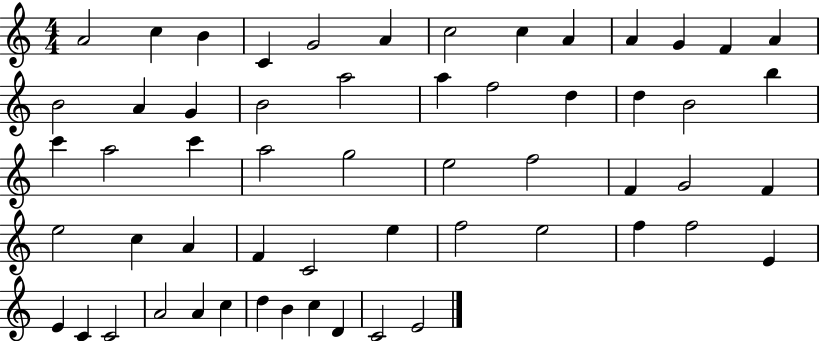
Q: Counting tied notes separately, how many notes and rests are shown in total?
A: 57